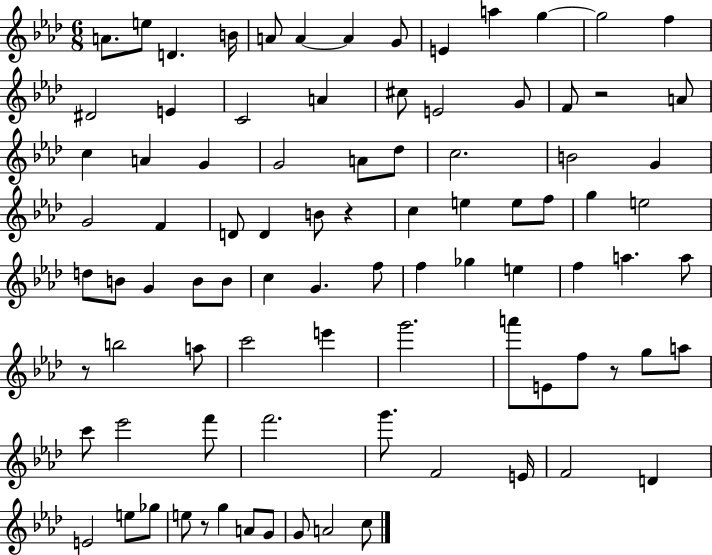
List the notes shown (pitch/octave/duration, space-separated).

A4/e. E5/e D4/q. B4/s A4/e A4/q A4/q G4/e E4/q A5/q G5/q G5/h F5/q D#4/h E4/q C4/h A4/q C#5/e E4/h G4/e F4/e R/h A4/e C5/q A4/q G4/q G4/h A4/e Db5/e C5/h. B4/h G4/q G4/h F4/q D4/e D4/q B4/e R/q C5/q E5/q E5/e F5/e G5/q E5/h D5/e B4/e G4/q B4/e B4/e C5/q G4/q. F5/e F5/q Gb5/q E5/q F5/q A5/q. A5/e R/e B5/h A5/e C6/h E6/q G6/h. A6/e E4/e F5/e R/e G5/e A5/e C6/e Eb6/h F6/e F6/h. G6/e. F4/h E4/s F4/h D4/q E4/h E5/e Gb5/e E5/e R/e G5/q A4/e G4/e G4/e A4/h C5/e